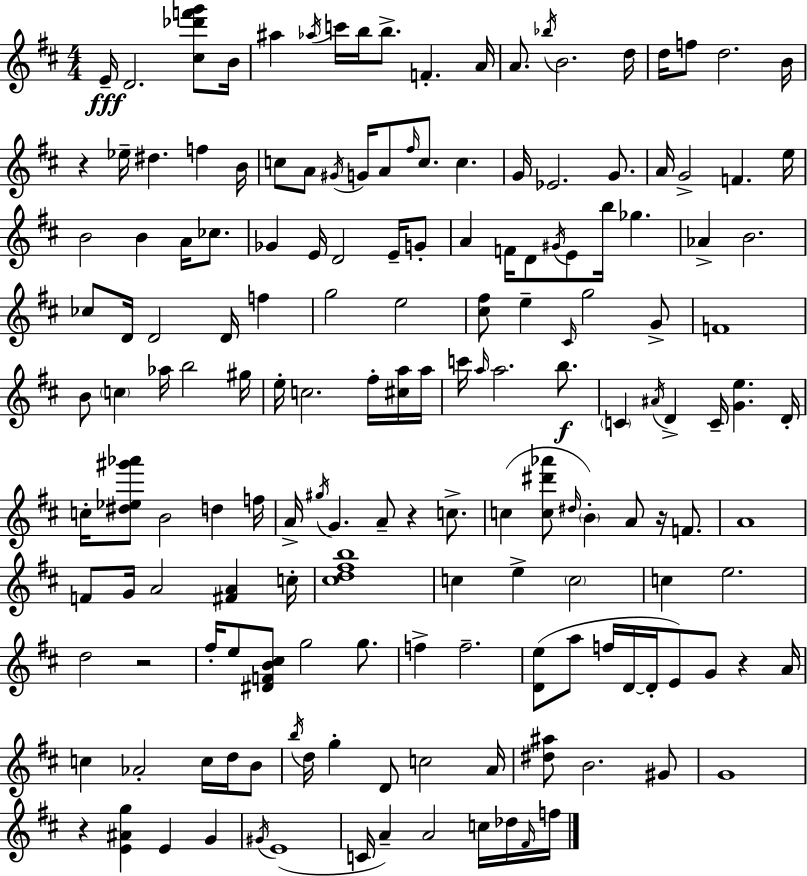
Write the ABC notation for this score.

X:1
T:
M:4/4
L:1/8
K:D
!fff!!tenuto!E/2 D6 [c_d'=f'g'] B/2 | ^a2 {/_a/2} =c'/2 b/2 !accent!b3/2 .=F3 =A/2 | A3/2 {/_b/2} =B6 d/2 | d/2 =f d6 B/2 |
z2 !tenuto!_e/2 ^d3 =f2 B/2 | =c A {/^G/2} =G/2 A {f/2} =c3/2 =c3 | G/2 _E6 G3/2 | A/2 !accent!G4 =F3 e/2 |
B4 B2 A/2 _c3/2 | _G2 E/2 D4 !tenuto!E/2 .=G | A2 =F/2 D {/^G/2} E b/2 _g3 | !accent!_A2 B6 |
_c D/2 D4 D/2 =f2 | g4 e4 | [cf] !tenuto!e2 {C/2} g4 !accent!G | =F8 |
B =c2 _a/2 b4 ^g/2 | .e/2 =c6 .f/2 [^ca]/2 a/2 | =c'/2 {a/2} a6 !f!b3/2 | =C2 {/^A/2} !accent!D2 !tenuto!=C/2 [Ge]3 .D/2 |
.=c/2 [^d_e^g'_a'] B4 =d2 =f/2 | !accent!A/2 {/^g/2} =G3 !tenuto!A z2 !accent!=c3/2 | (=c2 [=c^d'_a'] {^d/2} .B2) =A z/2 =F3/2 | A8 |
=F G/2 A4 [^FA]2 .=c/2 | [cdfb]8 | =c2 !accent!e2 =c4 | =c2 e6 |
d4 z4 | .f/2 e [^D=FBc] g4 g3/2 | !accent!=f2 !tenuto!=f6 | ([De] a =f/2 D/2- .D/2 E) G z2 A/2 |
=c2 ._A4 =c/2 d/2 B | {/b/2} d/2 .g2 D =c4 A/2 | [^d^a] B6 ^G | G8 |
z2 [E^Ag]2 E2 G2 | {/^G/2} (E8 | =C/2 !tenuto!A2) A4 =c/2 _d/2 {F/2} =f/2 |]